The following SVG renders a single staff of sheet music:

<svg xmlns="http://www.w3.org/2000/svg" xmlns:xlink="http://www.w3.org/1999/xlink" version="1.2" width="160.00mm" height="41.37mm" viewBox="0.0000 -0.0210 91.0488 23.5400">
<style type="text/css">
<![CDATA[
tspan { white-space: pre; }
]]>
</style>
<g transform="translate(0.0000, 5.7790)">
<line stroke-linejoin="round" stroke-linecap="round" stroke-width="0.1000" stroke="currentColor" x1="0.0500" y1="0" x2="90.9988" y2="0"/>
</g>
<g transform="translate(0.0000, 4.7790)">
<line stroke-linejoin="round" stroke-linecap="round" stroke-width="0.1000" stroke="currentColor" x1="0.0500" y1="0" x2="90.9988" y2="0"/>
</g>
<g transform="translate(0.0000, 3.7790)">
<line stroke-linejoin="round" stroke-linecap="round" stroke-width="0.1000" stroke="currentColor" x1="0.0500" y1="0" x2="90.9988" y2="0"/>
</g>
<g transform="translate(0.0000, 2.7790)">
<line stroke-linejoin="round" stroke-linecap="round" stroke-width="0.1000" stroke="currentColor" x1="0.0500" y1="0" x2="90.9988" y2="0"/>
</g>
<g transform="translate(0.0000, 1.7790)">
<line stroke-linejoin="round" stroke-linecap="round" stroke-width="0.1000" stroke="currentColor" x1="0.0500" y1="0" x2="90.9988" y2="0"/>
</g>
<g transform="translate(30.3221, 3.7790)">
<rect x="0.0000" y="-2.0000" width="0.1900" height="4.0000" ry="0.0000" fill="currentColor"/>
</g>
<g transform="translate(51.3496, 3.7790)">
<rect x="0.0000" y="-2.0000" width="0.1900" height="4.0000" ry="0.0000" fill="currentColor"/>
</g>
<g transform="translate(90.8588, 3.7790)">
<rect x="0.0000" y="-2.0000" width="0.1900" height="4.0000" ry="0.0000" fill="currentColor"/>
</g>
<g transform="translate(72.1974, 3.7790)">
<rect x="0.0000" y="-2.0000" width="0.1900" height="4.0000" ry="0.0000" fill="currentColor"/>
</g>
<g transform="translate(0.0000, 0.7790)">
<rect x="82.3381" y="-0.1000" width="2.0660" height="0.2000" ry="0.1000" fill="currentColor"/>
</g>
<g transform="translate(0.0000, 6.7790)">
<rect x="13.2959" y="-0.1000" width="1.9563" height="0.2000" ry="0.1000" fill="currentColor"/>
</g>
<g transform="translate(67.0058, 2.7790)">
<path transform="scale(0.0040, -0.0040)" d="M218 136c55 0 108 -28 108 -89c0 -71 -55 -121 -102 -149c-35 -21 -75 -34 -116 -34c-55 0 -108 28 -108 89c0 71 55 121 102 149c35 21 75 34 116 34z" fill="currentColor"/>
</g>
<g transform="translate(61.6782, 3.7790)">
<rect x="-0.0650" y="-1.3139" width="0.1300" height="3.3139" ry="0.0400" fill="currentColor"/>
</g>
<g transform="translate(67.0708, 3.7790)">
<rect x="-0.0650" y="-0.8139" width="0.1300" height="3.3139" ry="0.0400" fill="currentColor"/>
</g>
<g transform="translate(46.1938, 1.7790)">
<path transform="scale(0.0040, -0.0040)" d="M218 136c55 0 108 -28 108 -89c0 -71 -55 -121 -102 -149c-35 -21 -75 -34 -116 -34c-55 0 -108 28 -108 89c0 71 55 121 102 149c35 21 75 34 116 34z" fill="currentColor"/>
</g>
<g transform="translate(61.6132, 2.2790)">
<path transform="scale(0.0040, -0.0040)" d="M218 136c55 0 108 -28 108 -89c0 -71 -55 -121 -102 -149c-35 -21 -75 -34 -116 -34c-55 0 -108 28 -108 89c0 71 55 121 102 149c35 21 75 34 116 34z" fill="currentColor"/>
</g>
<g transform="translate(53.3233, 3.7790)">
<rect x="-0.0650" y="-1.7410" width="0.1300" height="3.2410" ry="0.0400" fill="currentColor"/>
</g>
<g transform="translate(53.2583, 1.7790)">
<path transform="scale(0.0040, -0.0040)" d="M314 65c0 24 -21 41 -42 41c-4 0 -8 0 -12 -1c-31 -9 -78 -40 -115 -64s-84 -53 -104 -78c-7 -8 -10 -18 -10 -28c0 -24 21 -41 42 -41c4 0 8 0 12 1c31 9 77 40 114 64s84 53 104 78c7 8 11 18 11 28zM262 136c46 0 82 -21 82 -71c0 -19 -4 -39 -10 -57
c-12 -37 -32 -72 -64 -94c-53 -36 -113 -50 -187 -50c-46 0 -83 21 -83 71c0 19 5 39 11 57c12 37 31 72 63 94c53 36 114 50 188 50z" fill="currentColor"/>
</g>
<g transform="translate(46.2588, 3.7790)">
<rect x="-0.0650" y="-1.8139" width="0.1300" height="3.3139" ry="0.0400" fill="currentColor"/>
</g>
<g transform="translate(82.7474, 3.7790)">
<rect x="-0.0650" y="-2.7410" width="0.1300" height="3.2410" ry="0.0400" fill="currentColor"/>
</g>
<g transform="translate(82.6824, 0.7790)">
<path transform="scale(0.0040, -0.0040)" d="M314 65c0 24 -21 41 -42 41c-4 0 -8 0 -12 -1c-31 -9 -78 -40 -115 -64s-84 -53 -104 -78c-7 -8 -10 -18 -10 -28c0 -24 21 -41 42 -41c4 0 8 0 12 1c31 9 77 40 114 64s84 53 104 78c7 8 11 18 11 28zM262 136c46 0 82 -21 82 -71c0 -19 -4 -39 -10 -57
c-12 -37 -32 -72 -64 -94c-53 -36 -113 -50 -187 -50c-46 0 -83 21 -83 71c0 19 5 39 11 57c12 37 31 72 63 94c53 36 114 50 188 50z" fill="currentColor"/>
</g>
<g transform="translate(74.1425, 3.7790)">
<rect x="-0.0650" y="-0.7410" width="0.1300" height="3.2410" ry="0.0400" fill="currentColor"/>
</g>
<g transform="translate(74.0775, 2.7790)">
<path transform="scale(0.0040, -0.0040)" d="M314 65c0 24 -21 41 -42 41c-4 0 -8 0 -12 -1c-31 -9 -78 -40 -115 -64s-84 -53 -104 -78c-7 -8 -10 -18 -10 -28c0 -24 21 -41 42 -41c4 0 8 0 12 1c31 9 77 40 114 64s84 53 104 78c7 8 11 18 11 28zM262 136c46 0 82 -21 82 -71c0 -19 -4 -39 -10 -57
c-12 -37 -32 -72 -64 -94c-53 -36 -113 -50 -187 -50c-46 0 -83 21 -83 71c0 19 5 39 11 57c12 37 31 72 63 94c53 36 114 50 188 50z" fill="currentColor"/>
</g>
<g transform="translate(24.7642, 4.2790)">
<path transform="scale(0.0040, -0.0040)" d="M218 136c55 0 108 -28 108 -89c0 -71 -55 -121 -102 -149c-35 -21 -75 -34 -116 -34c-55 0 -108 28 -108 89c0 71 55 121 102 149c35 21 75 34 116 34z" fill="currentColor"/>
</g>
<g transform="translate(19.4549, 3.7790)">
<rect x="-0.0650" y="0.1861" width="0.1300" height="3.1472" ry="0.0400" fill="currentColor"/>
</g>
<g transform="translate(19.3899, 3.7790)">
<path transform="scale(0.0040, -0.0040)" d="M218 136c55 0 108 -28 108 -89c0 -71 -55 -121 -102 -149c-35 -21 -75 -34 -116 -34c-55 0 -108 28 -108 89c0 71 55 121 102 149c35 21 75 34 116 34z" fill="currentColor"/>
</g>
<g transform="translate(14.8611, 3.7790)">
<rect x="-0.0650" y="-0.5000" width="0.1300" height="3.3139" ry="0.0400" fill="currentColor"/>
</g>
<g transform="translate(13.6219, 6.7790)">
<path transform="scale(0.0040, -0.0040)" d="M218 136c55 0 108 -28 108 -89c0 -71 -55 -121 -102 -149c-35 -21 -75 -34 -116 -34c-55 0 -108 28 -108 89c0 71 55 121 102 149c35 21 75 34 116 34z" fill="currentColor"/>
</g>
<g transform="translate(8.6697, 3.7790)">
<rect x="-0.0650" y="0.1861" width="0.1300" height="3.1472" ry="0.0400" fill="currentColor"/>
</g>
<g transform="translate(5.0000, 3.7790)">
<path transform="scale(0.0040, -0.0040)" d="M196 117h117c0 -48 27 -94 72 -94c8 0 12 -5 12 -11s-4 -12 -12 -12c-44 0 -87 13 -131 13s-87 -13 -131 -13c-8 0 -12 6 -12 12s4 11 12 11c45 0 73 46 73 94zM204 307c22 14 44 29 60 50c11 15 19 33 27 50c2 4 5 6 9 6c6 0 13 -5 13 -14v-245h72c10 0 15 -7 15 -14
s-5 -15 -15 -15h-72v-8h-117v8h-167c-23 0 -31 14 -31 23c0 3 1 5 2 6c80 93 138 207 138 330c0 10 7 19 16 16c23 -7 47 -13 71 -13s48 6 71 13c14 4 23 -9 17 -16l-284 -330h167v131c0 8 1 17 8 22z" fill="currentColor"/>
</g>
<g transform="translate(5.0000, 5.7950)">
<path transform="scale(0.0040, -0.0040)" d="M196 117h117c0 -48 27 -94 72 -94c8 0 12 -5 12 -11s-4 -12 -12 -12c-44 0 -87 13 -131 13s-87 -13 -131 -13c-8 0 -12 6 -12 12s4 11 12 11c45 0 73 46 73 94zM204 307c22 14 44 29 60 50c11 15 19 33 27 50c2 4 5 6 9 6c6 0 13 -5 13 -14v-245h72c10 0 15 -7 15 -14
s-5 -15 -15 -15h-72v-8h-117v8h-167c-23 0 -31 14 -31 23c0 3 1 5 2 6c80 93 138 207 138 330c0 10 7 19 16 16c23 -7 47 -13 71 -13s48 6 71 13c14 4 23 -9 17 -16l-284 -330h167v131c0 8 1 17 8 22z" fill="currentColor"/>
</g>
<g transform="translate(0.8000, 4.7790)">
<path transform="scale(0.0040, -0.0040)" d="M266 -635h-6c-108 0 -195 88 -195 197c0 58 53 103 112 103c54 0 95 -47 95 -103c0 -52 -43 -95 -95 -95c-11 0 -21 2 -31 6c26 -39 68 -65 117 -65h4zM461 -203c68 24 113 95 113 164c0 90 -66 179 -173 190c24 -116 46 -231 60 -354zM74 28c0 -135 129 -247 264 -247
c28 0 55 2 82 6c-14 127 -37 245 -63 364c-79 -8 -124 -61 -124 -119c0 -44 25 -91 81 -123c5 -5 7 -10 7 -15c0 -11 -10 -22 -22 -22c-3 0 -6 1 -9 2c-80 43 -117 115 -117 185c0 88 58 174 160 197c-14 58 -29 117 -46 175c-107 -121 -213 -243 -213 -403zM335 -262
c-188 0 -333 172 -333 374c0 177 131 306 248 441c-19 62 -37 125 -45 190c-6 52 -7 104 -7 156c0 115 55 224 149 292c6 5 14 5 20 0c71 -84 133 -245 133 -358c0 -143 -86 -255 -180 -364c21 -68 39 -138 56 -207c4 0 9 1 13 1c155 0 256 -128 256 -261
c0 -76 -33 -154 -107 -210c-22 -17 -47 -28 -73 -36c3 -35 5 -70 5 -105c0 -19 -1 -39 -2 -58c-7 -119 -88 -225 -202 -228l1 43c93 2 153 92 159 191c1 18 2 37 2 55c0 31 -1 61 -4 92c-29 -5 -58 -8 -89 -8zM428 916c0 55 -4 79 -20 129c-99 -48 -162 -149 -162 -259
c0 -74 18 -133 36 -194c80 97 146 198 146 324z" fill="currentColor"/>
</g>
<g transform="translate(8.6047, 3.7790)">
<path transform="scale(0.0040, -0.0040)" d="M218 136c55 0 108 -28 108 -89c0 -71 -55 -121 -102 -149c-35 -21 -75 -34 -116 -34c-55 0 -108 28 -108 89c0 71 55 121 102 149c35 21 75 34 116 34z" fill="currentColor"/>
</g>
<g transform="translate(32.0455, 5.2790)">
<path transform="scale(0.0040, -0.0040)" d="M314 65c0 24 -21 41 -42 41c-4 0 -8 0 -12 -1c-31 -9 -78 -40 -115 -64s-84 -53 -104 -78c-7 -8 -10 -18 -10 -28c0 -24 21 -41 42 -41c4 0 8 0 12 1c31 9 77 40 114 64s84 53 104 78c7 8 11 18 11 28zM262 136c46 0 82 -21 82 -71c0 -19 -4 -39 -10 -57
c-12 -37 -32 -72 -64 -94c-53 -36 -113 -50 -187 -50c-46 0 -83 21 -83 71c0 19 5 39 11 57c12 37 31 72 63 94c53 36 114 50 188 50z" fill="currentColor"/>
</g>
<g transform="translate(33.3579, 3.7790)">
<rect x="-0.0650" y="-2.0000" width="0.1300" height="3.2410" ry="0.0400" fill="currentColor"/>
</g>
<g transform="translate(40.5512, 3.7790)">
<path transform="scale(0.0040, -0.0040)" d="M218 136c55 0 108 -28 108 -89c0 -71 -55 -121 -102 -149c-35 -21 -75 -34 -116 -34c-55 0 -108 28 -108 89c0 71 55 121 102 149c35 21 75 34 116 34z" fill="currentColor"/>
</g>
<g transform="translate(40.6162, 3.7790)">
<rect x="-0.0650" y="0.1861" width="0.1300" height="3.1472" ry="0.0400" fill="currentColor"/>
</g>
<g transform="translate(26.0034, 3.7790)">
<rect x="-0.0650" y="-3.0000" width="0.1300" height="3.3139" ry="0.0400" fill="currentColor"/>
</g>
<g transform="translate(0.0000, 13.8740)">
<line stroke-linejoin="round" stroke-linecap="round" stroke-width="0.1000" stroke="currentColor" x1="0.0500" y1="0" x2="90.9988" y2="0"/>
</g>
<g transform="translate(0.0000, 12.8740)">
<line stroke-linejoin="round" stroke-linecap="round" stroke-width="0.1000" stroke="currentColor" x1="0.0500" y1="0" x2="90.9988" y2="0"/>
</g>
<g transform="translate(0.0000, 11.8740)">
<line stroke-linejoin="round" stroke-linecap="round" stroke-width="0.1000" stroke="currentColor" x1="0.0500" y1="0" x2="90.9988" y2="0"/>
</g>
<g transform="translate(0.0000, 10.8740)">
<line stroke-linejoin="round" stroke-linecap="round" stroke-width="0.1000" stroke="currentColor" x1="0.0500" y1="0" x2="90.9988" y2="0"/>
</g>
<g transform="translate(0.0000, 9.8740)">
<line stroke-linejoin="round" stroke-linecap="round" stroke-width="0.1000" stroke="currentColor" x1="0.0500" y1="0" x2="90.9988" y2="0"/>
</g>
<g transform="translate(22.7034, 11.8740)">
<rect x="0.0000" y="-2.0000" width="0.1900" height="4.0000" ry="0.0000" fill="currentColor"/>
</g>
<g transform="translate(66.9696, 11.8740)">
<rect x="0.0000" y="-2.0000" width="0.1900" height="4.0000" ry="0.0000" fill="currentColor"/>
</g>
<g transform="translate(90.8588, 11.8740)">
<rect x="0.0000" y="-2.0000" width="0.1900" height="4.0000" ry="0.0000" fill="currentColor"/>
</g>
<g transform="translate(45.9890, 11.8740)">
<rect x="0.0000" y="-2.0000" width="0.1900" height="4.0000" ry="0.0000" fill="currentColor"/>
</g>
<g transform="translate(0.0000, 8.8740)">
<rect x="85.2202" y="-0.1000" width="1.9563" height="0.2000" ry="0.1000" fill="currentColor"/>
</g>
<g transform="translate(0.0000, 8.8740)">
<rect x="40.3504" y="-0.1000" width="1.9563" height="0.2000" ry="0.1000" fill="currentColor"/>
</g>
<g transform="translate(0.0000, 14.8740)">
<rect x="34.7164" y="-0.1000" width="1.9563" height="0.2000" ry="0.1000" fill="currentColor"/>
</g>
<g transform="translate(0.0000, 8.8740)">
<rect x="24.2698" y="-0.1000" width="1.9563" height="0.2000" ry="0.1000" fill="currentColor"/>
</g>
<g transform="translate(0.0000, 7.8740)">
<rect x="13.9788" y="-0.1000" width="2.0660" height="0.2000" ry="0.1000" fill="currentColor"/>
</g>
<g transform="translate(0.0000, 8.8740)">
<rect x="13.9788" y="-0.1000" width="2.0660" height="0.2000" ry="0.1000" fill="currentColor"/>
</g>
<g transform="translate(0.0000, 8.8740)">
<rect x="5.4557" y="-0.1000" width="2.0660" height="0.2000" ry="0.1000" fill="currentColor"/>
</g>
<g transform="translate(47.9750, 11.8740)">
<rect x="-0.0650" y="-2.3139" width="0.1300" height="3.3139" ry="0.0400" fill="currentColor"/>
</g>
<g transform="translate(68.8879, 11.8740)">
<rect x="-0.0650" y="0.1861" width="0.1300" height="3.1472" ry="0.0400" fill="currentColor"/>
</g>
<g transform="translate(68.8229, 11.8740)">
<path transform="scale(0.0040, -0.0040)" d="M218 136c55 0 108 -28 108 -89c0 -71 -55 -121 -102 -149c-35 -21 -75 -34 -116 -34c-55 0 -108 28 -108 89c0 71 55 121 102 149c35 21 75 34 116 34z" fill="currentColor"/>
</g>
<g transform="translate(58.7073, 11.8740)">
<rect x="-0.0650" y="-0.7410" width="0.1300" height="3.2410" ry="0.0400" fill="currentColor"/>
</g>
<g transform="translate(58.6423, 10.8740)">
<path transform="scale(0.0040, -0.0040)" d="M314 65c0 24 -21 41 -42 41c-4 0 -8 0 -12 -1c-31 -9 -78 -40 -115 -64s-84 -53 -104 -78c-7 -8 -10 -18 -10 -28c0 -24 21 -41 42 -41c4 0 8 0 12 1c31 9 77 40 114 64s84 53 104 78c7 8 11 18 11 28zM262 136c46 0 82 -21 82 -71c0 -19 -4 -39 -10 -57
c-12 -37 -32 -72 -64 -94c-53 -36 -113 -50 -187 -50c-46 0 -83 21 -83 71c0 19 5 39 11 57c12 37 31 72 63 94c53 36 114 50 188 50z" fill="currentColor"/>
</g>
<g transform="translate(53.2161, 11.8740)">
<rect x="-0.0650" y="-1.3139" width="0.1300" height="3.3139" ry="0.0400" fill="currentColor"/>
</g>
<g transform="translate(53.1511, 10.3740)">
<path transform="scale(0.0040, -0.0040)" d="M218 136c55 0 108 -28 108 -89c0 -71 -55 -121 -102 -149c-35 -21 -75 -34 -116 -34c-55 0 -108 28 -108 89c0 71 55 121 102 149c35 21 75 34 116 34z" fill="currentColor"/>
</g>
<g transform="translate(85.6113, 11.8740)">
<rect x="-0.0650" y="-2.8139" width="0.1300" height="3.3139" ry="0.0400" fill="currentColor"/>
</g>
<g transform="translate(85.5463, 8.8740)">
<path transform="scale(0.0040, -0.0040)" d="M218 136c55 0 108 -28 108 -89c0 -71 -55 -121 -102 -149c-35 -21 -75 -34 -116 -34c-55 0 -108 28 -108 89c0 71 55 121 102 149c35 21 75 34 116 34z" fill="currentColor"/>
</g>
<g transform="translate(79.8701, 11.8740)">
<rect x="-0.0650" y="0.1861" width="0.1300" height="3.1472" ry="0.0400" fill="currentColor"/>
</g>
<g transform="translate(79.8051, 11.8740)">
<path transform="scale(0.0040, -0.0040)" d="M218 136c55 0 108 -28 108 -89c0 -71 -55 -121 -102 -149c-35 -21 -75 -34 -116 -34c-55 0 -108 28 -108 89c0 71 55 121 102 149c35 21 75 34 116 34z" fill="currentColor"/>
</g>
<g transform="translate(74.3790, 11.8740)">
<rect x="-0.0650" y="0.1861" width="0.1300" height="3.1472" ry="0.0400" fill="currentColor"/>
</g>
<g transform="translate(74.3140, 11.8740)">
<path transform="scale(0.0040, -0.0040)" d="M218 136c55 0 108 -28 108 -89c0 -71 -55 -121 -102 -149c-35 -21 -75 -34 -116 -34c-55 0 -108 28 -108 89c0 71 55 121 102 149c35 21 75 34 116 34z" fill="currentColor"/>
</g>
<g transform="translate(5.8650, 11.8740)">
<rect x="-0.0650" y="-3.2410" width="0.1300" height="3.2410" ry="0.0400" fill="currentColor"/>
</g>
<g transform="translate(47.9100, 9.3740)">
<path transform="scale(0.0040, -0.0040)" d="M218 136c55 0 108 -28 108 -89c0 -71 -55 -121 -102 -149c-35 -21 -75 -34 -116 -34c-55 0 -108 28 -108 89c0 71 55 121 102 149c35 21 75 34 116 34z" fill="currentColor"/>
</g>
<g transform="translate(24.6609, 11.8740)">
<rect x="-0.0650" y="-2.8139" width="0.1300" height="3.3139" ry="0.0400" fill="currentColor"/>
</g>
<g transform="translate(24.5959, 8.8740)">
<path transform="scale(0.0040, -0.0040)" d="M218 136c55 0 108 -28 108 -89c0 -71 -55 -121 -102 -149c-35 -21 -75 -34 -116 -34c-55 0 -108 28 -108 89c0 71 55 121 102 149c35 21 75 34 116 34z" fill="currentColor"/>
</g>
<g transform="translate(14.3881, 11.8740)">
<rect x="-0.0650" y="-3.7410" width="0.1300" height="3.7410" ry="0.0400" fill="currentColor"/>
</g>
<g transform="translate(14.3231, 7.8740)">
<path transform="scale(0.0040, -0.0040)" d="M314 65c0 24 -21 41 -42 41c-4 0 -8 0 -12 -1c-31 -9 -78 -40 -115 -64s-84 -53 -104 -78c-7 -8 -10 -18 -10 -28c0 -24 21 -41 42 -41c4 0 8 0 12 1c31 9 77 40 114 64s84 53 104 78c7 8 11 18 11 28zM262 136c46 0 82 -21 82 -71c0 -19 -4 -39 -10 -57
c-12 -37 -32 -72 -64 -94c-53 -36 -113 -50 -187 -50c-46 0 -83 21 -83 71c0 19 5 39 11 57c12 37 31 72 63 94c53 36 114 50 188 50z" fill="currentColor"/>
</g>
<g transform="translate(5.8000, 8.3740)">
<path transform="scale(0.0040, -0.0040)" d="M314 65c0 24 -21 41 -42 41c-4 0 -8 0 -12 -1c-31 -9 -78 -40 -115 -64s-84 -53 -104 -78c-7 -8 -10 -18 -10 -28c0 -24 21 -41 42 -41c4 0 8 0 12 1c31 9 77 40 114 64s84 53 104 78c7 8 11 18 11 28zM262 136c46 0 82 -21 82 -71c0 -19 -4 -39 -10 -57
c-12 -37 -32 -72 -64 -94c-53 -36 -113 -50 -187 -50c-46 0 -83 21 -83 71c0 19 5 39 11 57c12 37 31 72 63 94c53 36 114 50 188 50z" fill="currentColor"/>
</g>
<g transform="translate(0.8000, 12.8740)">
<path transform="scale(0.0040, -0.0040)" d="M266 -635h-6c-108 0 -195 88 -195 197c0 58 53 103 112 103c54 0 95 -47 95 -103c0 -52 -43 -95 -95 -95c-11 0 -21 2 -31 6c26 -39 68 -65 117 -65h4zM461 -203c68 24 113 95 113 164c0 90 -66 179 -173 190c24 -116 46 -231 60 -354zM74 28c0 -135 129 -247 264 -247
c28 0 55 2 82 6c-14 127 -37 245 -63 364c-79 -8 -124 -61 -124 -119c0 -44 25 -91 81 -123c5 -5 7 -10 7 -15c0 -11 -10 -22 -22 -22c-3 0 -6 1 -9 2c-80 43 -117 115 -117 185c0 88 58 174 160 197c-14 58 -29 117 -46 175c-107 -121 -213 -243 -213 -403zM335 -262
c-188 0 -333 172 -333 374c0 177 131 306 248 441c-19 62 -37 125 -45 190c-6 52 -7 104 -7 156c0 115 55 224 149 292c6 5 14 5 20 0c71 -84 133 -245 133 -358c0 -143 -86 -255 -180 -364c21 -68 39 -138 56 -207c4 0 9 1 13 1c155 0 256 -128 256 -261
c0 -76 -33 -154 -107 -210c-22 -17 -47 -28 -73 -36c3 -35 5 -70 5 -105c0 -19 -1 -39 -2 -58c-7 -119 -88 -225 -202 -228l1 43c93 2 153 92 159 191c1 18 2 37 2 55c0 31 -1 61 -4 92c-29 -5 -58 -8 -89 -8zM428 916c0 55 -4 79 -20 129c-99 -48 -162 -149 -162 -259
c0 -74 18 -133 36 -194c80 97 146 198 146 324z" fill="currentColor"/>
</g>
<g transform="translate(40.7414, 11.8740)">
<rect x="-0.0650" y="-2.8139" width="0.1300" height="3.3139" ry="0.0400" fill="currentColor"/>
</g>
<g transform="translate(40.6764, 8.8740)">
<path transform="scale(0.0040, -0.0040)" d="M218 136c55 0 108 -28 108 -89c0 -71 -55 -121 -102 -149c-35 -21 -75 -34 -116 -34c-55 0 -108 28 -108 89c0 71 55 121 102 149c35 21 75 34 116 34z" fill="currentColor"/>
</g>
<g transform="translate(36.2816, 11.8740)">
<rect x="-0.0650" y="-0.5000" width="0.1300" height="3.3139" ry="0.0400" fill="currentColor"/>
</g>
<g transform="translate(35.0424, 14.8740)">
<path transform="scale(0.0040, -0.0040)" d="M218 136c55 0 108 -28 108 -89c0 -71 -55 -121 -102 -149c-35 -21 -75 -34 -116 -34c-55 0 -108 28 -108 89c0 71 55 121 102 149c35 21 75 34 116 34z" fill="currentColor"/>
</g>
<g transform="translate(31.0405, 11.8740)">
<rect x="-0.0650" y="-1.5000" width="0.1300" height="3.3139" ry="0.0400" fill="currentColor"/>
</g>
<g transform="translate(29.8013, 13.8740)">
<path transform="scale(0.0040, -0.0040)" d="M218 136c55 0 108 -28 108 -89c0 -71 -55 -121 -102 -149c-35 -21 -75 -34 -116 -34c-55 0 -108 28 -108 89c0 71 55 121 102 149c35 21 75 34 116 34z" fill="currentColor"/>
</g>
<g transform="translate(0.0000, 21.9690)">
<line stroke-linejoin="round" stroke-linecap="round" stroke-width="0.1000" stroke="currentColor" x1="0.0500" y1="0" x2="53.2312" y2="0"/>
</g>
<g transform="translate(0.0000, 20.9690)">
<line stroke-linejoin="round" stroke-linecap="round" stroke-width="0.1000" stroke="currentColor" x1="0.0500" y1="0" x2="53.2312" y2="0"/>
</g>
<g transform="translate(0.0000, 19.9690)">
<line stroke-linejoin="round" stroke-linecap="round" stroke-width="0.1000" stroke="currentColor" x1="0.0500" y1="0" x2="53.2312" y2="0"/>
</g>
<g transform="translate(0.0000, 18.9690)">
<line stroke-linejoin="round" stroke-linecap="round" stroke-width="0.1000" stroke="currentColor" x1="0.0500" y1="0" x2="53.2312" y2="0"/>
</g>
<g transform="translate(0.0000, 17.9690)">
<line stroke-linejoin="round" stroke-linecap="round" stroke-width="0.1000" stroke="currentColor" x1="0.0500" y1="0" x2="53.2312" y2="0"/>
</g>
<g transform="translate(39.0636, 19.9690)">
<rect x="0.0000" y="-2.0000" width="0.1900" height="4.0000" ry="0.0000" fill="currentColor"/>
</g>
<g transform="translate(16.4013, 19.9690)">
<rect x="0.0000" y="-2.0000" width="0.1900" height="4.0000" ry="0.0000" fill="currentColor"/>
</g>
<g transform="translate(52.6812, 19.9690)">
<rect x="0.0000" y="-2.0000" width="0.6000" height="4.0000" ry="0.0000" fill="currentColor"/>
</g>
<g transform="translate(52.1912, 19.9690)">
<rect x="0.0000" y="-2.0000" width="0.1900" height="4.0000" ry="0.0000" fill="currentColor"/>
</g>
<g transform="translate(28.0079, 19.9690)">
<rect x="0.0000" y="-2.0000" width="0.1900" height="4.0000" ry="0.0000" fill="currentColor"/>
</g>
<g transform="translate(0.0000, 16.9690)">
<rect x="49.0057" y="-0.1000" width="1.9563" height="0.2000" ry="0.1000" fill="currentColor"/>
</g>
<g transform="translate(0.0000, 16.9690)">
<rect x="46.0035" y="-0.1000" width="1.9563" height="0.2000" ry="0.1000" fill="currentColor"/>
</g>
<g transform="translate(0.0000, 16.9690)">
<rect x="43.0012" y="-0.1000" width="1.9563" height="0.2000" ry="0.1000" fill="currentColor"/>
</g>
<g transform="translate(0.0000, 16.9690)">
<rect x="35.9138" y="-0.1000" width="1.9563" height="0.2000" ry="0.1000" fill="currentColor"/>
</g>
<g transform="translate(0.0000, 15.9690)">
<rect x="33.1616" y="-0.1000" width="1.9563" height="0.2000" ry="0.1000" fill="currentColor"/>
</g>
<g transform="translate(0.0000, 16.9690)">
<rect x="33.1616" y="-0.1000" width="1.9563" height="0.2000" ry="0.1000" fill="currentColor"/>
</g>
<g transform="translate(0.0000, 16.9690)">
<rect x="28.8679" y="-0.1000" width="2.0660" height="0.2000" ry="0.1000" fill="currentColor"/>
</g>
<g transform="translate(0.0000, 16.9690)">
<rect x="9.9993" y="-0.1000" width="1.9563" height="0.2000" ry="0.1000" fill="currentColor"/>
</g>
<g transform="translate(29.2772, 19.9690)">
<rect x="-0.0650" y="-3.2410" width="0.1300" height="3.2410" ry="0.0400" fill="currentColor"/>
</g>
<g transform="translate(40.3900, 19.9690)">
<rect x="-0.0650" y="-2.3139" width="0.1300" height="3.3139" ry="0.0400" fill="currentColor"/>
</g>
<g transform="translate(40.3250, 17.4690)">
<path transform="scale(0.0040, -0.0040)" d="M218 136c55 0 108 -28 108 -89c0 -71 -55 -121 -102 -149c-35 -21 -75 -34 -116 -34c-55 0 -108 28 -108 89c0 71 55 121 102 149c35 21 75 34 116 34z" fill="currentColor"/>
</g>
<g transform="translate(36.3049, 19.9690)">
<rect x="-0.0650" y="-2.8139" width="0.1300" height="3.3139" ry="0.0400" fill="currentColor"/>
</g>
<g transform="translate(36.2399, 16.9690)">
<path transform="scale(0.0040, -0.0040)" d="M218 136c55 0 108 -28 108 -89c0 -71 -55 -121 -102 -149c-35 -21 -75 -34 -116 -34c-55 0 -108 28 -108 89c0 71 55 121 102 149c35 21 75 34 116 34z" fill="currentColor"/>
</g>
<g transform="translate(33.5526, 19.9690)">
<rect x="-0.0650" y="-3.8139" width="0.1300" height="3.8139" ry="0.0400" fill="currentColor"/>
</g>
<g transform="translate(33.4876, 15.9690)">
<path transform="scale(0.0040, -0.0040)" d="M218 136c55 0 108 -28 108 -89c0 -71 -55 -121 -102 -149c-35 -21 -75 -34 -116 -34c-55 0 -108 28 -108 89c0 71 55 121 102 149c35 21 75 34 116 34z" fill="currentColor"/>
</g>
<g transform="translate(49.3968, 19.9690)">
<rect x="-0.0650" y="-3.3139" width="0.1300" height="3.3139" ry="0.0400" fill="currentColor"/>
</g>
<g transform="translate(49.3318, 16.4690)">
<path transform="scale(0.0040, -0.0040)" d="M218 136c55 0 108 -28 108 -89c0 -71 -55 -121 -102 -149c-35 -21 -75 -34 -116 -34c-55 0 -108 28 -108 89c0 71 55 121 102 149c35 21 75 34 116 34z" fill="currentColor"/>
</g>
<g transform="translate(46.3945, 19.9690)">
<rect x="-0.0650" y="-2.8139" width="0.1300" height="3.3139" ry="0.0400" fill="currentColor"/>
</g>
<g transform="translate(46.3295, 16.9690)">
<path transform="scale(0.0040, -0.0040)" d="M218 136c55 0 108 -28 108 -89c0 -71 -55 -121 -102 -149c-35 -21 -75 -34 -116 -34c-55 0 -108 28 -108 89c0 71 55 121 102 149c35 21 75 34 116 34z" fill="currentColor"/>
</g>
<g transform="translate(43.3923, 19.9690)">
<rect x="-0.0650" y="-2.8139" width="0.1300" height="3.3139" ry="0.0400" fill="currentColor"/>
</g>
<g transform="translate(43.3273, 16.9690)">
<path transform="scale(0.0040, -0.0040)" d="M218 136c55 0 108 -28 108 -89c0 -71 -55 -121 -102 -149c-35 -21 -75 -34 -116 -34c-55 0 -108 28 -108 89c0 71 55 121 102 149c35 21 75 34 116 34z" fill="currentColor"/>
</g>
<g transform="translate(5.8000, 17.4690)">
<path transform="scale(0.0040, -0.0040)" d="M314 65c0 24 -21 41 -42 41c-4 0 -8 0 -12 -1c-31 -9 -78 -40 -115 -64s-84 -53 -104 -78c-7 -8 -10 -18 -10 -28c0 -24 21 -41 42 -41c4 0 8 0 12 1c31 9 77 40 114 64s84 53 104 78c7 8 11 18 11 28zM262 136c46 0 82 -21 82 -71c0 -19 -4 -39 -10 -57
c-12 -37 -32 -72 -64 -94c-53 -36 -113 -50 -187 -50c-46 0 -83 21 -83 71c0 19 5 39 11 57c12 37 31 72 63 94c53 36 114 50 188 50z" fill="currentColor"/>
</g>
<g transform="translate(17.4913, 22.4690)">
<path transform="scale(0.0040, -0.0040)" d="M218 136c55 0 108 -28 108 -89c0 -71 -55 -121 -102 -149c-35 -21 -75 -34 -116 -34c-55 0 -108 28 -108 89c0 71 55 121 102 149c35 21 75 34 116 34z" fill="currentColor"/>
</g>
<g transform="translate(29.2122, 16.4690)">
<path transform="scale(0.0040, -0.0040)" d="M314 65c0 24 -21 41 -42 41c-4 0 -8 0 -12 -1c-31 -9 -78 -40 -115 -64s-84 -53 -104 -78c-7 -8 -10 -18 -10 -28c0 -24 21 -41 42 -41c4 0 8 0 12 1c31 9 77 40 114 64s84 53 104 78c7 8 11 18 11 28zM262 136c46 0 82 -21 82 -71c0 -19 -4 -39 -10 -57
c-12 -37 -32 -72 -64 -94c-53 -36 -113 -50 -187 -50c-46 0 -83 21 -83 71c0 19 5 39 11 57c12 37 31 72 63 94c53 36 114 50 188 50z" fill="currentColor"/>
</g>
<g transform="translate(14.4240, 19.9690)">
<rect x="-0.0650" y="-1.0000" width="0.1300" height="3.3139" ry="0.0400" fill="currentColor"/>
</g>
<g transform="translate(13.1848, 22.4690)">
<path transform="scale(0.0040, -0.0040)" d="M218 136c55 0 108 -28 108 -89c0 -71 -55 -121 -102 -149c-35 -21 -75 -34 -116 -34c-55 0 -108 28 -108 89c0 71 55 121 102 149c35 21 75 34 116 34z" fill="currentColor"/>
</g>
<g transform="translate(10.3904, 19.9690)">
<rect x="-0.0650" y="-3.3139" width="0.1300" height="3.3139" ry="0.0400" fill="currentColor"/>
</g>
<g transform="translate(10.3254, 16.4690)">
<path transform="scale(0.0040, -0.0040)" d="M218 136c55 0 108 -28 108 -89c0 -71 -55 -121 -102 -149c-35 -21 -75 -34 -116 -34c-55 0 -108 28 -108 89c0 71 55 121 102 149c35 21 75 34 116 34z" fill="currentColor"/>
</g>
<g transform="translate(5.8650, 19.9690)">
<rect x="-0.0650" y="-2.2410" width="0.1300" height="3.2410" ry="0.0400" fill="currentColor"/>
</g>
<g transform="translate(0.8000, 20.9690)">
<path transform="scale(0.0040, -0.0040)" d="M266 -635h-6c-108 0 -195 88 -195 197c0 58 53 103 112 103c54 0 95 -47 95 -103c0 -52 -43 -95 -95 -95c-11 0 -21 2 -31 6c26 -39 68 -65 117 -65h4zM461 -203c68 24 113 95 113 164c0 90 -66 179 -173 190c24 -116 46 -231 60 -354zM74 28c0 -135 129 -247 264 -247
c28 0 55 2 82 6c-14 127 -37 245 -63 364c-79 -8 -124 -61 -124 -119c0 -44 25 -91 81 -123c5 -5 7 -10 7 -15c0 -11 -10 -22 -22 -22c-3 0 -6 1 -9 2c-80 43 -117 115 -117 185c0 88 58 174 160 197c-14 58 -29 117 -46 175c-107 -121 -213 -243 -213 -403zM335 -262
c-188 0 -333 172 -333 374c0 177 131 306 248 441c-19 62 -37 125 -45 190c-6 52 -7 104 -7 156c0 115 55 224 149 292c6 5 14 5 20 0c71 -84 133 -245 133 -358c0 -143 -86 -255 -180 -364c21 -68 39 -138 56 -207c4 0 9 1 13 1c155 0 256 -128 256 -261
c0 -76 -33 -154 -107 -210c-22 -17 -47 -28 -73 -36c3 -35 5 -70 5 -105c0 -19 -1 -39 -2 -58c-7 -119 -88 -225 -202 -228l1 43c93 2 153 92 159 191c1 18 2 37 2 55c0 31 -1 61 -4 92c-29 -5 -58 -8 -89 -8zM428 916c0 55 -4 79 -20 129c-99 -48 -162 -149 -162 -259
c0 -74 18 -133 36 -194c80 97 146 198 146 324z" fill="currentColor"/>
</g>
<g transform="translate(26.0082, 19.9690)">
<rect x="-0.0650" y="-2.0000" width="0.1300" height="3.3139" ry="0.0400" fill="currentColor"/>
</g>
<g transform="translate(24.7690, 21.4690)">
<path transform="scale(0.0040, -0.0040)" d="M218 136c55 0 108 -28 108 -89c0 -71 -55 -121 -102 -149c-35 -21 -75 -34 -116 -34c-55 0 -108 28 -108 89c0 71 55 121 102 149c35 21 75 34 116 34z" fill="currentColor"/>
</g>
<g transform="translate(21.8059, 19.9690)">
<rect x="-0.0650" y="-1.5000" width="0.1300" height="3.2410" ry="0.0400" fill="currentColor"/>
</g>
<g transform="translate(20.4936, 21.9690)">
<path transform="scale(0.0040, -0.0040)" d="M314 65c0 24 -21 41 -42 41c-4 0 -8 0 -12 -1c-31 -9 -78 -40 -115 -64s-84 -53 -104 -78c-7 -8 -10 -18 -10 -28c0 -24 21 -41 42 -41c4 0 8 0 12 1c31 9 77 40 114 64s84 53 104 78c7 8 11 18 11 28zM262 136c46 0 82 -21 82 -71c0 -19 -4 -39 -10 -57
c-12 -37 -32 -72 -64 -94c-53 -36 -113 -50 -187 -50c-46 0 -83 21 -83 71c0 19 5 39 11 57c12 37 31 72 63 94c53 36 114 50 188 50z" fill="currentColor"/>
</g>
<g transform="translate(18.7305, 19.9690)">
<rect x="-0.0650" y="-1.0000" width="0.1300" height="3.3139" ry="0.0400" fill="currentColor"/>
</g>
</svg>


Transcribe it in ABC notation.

X:1
T:
M:4/4
L:1/8
K:C
B2 C2 B2 A2 | F4 B2 f2 | f4 e2 d2 | d4 a4 |
b4 c'4 | a2 E2 C2 a2 | g2 e2 d4 | B2 B2 B2 a2 |
g4 b2 D2 | D2 E4 F2 | b4 c'2 a2 | g2 a2 a2 b2 |]